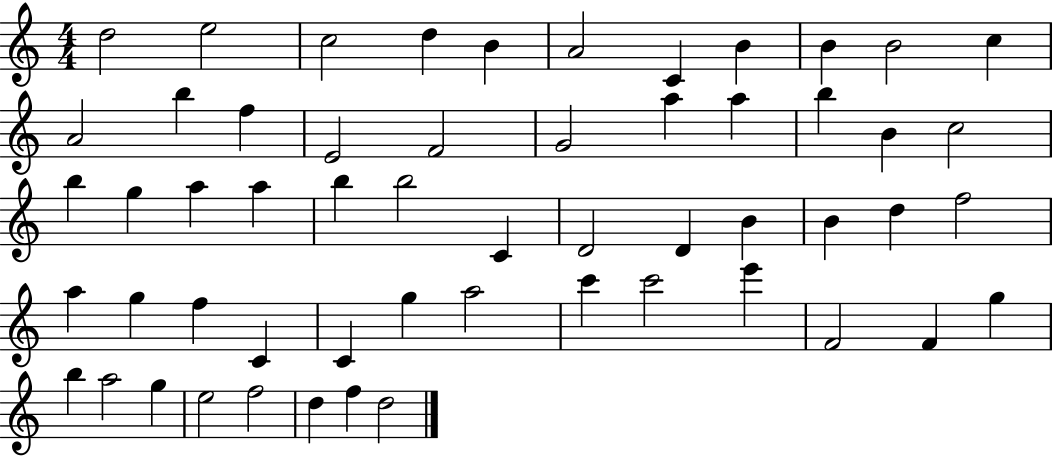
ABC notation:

X:1
T:
M:4/4
L:1/8
K:C
d4 e4 | c4 d2 B2 | A4 C2 B2 | B2 B4 c2 |
A4 b2 f2 | E4 F4 | G4 a2 a2 | b2 B2 c4 |
b2 g2 a2 a2 | b2 b4 C2 | D4 D2 B2 | B2 d2 f4 |
a2 g2 f2 C2 | C2 g2 a4 | c'2 c'4 e'2 | F4 F2 g2 |
b2 a4 g2 | e4 f4 | d2 f2 d4 |]